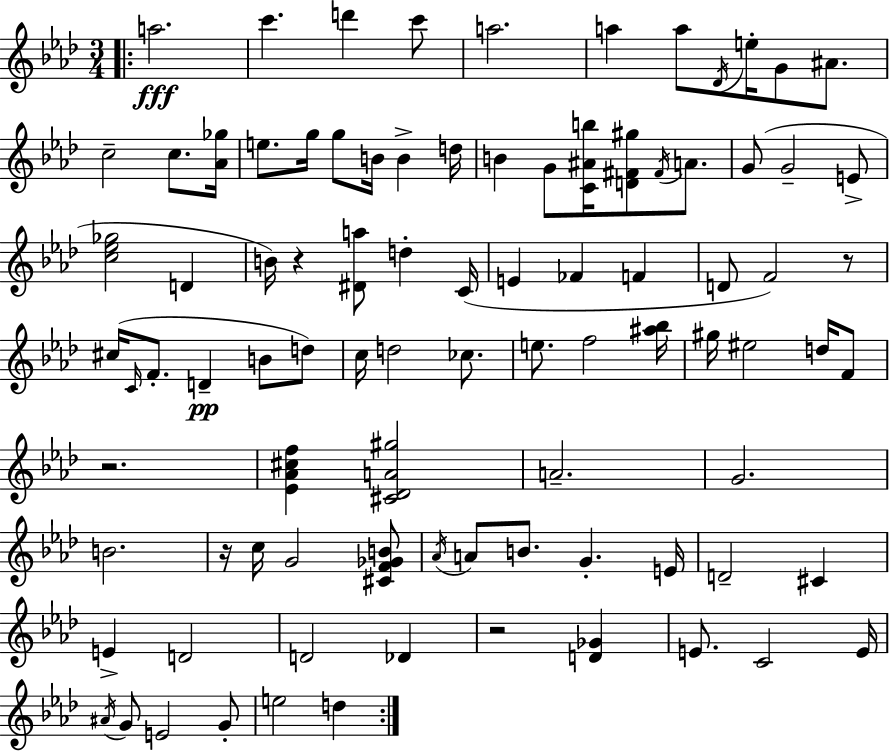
A5/h. C6/q. D6/q C6/e A5/h. A5/q A5/e {Db4/s} E5/s G4/e A#4/e. C5/h C5/e. [Ab4,Gb5]/s E5/e. G5/s G5/e B4/s B4/q D5/s B4/q G4/e [C4,A#4,B5]/s [D4,F#4,G#5]/e {F#4/s} A4/e. G4/e G4/h E4/e [C5,Eb5,Gb5]/h D4/q B4/s R/q [D#4,A5]/e D5/q C4/s E4/q Fb4/q F4/q D4/e F4/h R/e C#5/s {C4/s} F4/e. D4/q B4/e D5/e C5/s D5/h Cb5/e. E5/e. F5/h [A#5,Bb5]/s G#5/s E#5/h D5/s F4/e R/h. [Eb4,Ab4,C#5,F5]/q [C#4,Db4,A4,G#5]/h A4/h. G4/h. B4/h. R/s C5/s G4/h [C#4,F4,Gb4,B4]/e {Ab4/s} A4/e B4/e. G4/q. E4/s D4/h C#4/q E4/q D4/h D4/h Db4/q R/h [D4,Gb4]/q E4/e. C4/h E4/s {A#4/s} G4/e E4/h G4/e E5/h D5/q